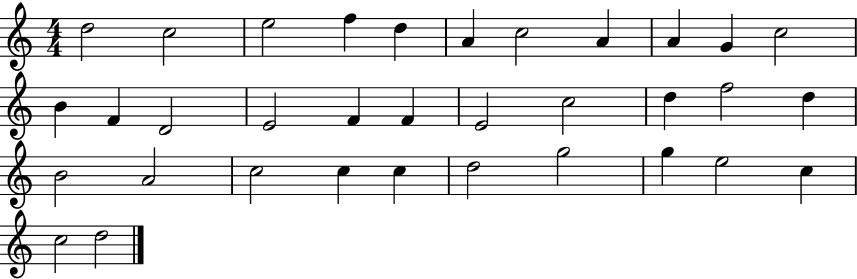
D5/h C5/h E5/h F5/q D5/q A4/q C5/h A4/q A4/q G4/q C5/h B4/q F4/q D4/h E4/h F4/q F4/q E4/h C5/h D5/q F5/h D5/q B4/h A4/h C5/h C5/q C5/q D5/h G5/h G5/q E5/h C5/q C5/h D5/h